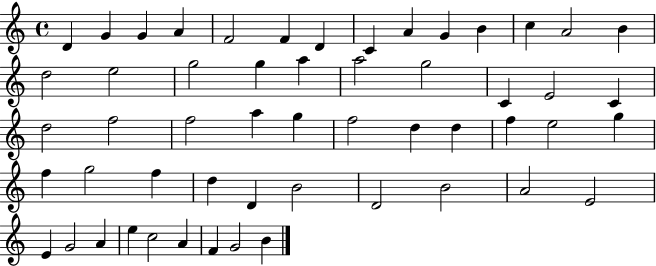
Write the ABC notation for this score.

X:1
T:
M:C
L:1/8
K:C
D2 G2 G2 A2 | F4 F2 D2 | C2 A2 G2 B2 | c2 A4 B2 |
d4 e4 | g4 g2 a2 | a4 g4 | C2 E4 C2 |
d4 f4 | f4 a2 g2 | f4 d2 d2 | f2 e4 g2 |
f2 g4 f2 | d2 D2 B4 | D4 B4 | A4 E4 |
E2 G4 A2 | e2 c4 A2 | F2 G4 B2 |]